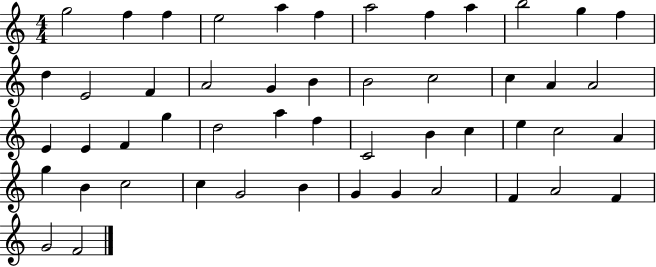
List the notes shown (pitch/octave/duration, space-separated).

G5/h F5/q F5/q E5/h A5/q F5/q A5/h F5/q A5/q B5/h G5/q F5/q D5/q E4/h F4/q A4/h G4/q B4/q B4/h C5/h C5/q A4/q A4/h E4/q E4/q F4/q G5/q D5/h A5/q F5/q C4/h B4/q C5/q E5/q C5/h A4/q G5/q B4/q C5/h C5/q G4/h B4/q G4/q G4/q A4/h F4/q A4/h F4/q G4/h F4/h